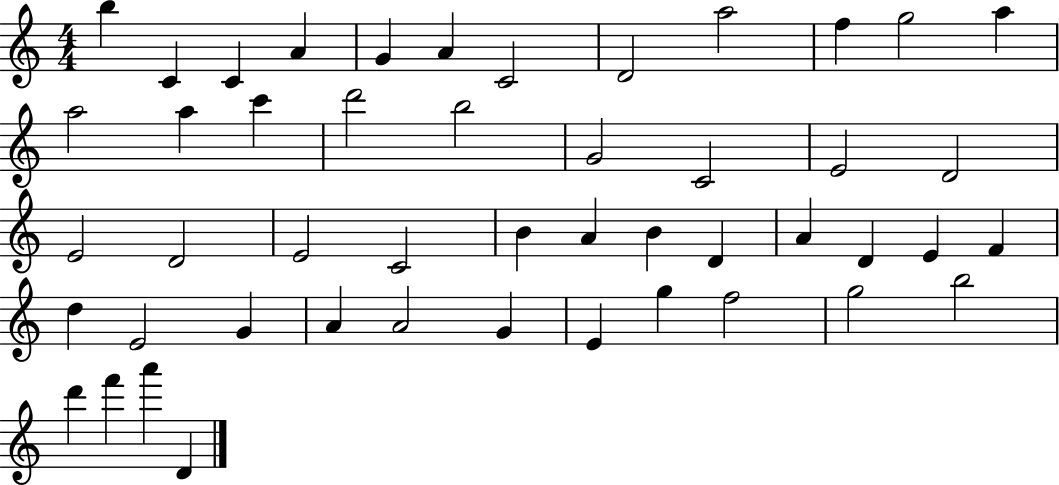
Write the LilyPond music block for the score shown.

{
  \clef treble
  \numericTimeSignature
  \time 4/4
  \key c \major
  b''4 c'4 c'4 a'4 | g'4 a'4 c'2 | d'2 a''2 | f''4 g''2 a''4 | \break a''2 a''4 c'''4 | d'''2 b''2 | g'2 c'2 | e'2 d'2 | \break e'2 d'2 | e'2 c'2 | b'4 a'4 b'4 d'4 | a'4 d'4 e'4 f'4 | \break d''4 e'2 g'4 | a'4 a'2 g'4 | e'4 g''4 f''2 | g''2 b''2 | \break d'''4 f'''4 a'''4 d'4 | \bar "|."
}